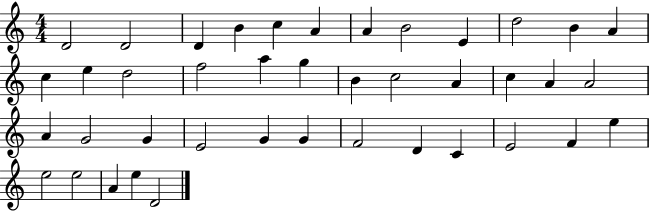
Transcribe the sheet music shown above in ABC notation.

X:1
T:
M:4/4
L:1/8
K:C
D4 D4 | D2 B2 c2 A2 | A2 B4 E2 | d4 B2 A2 |
c2 e2 d4 | f4 a2 g2 | B2 c4 A2 | c2 A2 A4 |
A2 G4 G2 | E4 G2 G2 | F4 D2 C2 | E4 F2 e2 |
e4 e4 | A2 e2 D4 |]